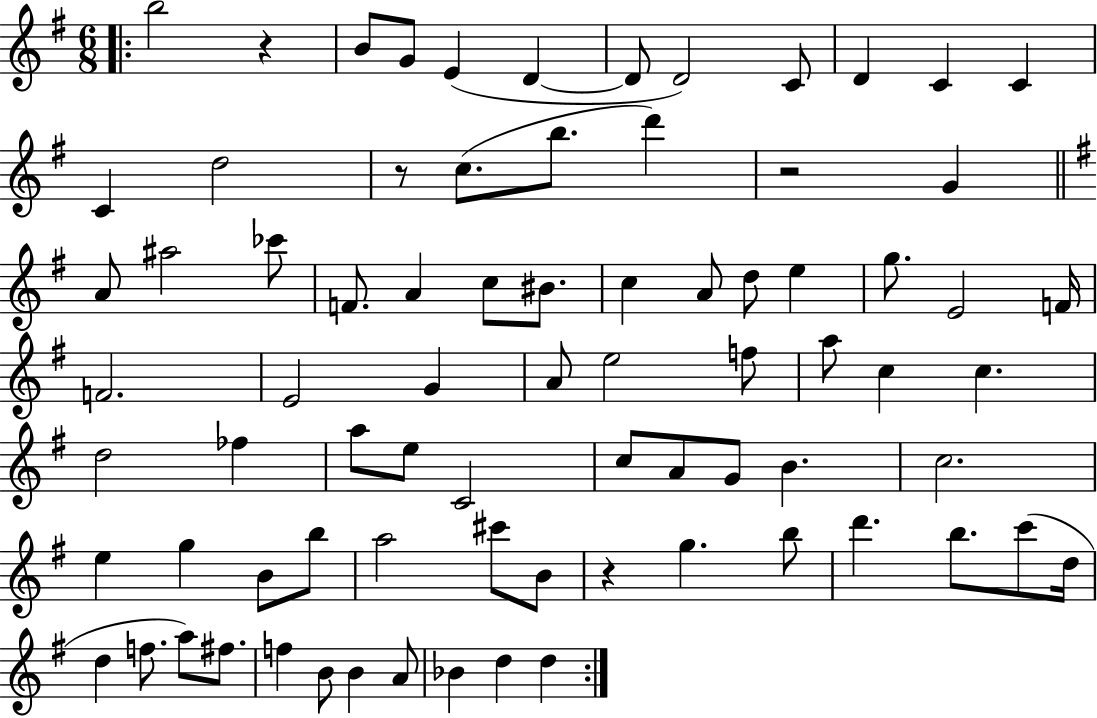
X:1
T:
M:6/8
L:1/8
K:G
|: b4 z2 | B G (E2 D2- | D D4) C | D2 C2 C2 |
C2 d4 | z (c3/2 b3/2 d'2) | z4 G2 ||
K:Em
A ^a4 _c' | =F3/2 A2 c ^B3/2 | c2 A d e2 | g3/2 E4 =F/2 |
=F6 | E4 G2 | A e4 =f | a c2 c3 |
d4 _f2 | a e C4 | c A G B3 | c6 |
e2 g2 B b | a4 ^c' B | z2 g3 b | d'3 b3/2 (c' d/2 |
d2 =f3/2 a) ^f3/2 | =f2 B B2 A | _B2 d2 d2 :|